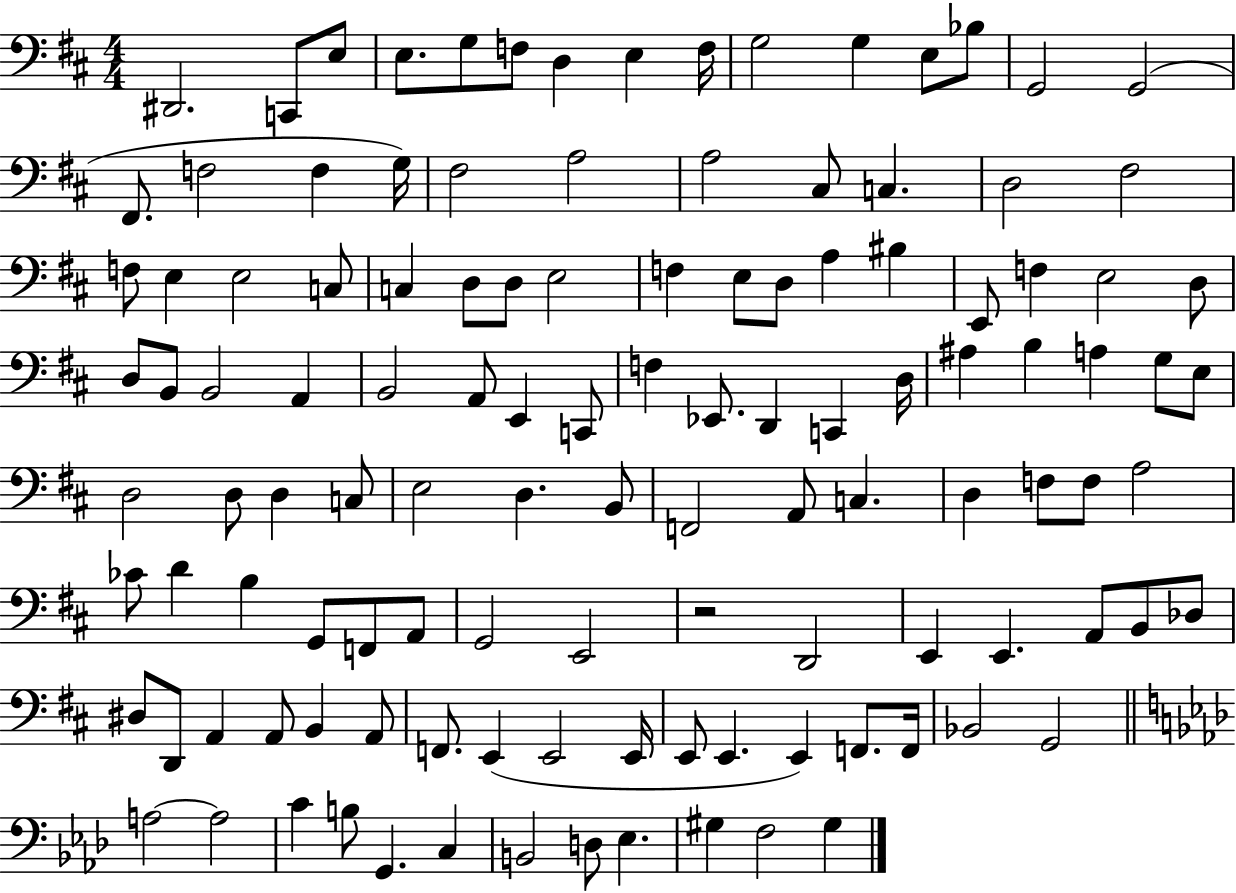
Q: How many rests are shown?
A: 1